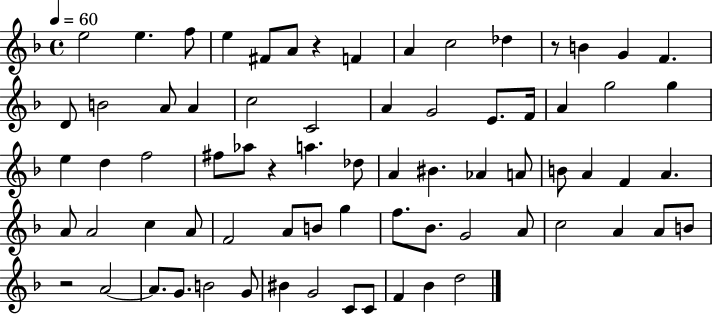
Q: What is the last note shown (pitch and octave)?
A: D5